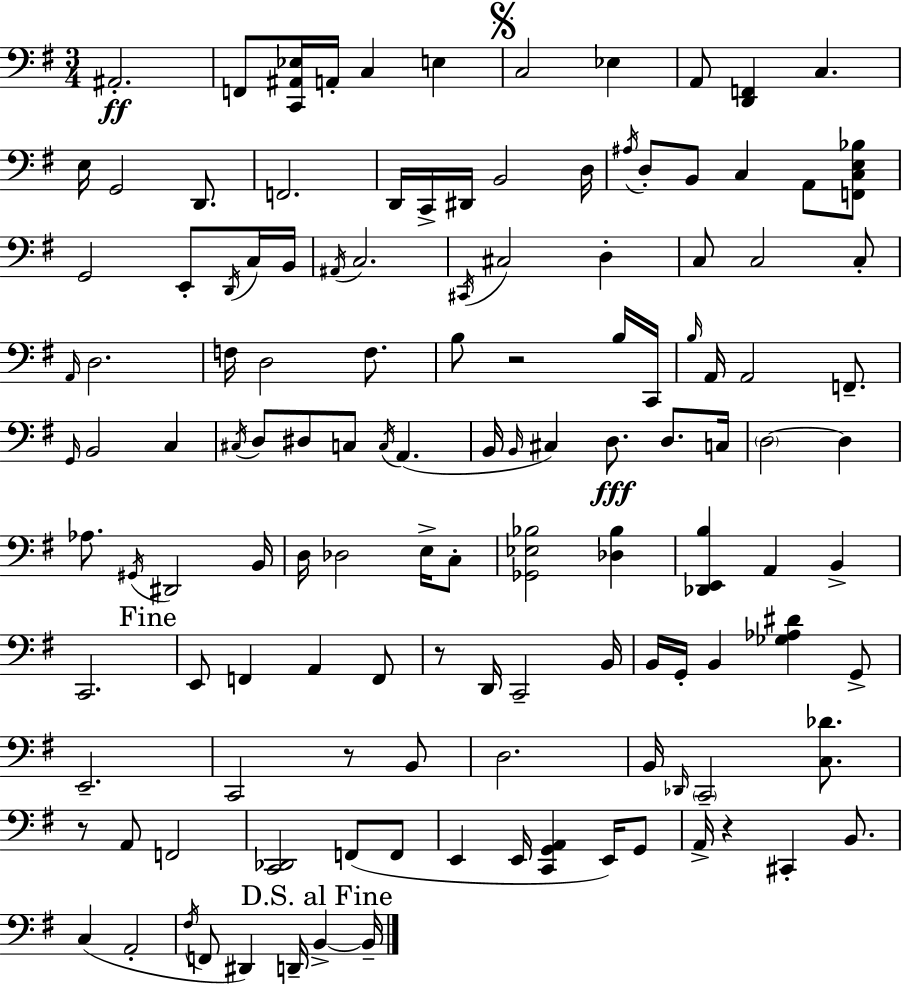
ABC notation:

X:1
T:
M:3/4
L:1/8
K:Em clef=bass
!ff!.^A,,6 | =F,, [C,,^A,,_E,]/2 .=A,,/2 C,2 =E,2 !segno!| C,4 _E,2 | A,, [D,,=F,,]2 C,3 |
E,/2 G,,4 D,,3/2 | =F,,6 | D,,/2 !accent!C,,/2 ^D,,/2 B,,4 =D,/2 | {/^A,/2} .D, B,, C,2 =A,, [=F,,C,E,_B,] |
G,,4 .E,, {/D,,/2} C,/2 B,,/2 | {/^A,,/2} C,6 | {/^C,,/2} ^C,4 .D,2 | C, C,4 .C, |
{A,,/2} D,6 | =F,/2 D,4 =F,3/2 | B, z4 B,/2 C,,/2 | {B,/2} A,,/2 A,,4 !tenuto!=F,,3/2 |
{G,,/2} B,,4 C,2 | {/^C,/2} D, ^D, =C, {/=C,/2} (A,,3 | B,,/2 {B,,/2} ^C,2) !fff!D,3/2 D,3/2 =C,/2 | D,4- D,2 |
_A,3/2 {/^G,,/2} ^D,,4 B,,/2 | D,/2 _D,4 !accent!E,/2 .C, | [_G,,_E,_B,]4 [_D,_B,]2 | [_D,,E,,B,]2 A,,2 !accent!B,,2 |
C,,6 "^Fine"| E,, =F,,2 A,,2 =F,, | z D,,/2 !tenuto!C,,4 B,,/2 | B,,/2 .G,,/2 B,,2 [_G,_A,^D]2 !accent!=G,, |
!tenuto!E,,6 | C,,4 z B,, | D,6 | B,,/2 {_D,,/2} !tenuto!C,,4 [C,_D]3/2 |
z A,, =F,,4 | [C,,_D,,]4 (=F,, =F,, | E,,2 E,,/2 [C,,G,,A,,]2 E,,/2) G,, | !accent!A,,/2 z2 .^C,,2 B,,3/2 |
(C,2 .A,,4 | {/F,/2} =F,, ^D,,2) !tenuto!=D,,/2 !accent!B,,2- !tenuto!B,,/2 "^D.S. al Fine"|]